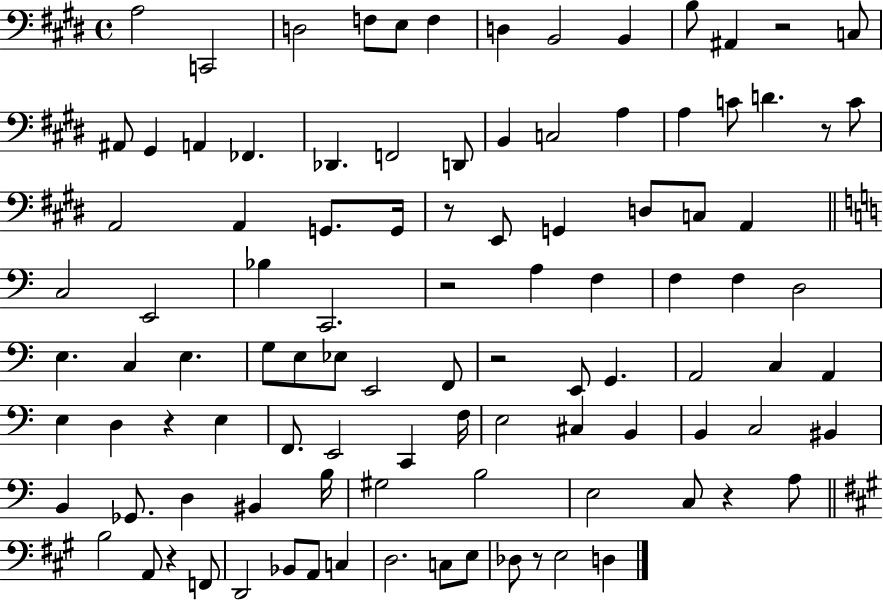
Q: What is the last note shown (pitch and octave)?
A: D3